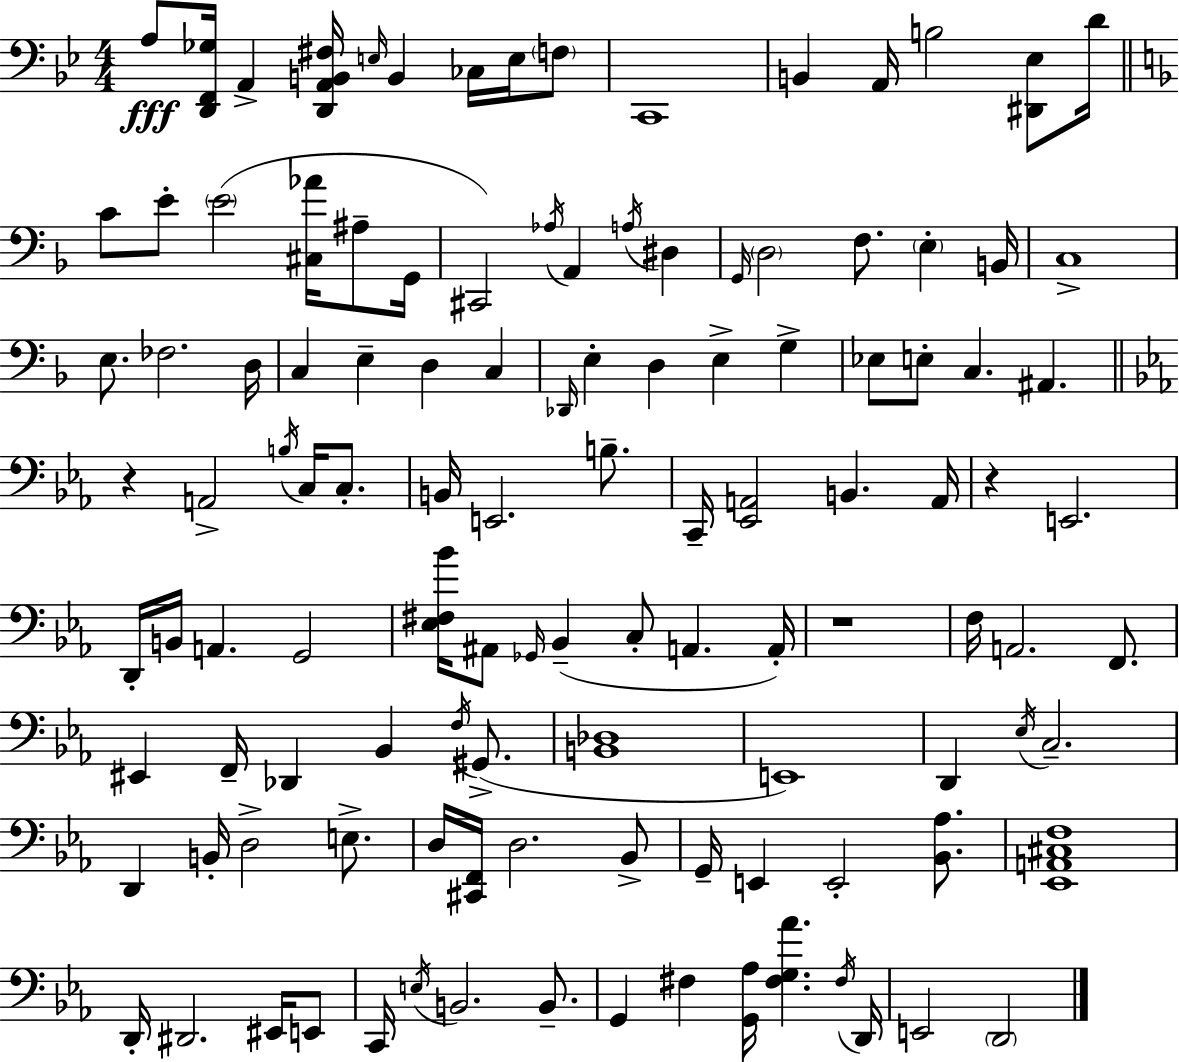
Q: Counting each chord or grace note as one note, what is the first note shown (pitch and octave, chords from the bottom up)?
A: A3